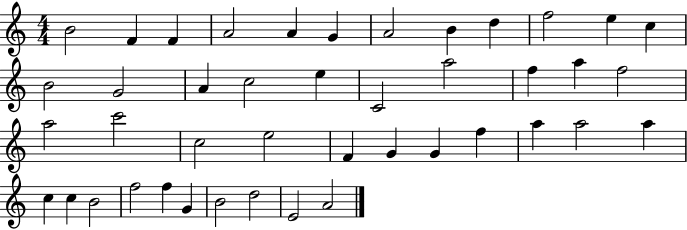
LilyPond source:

{
  \clef treble
  \numericTimeSignature
  \time 4/4
  \key c \major
  b'2 f'4 f'4 | a'2 a'4 g'4 | a'2 b'4 d''4 | f''2 e''4 c''4 | \break b'2 g'2 | a'4 c''2 e''4 | c'2 a''2 | f''4 a''4 f''2 | \break a''2 c'''2 | c''2 e''2 | f'4 g'4 g'4 f''4 | a''4 a''2 a''4 | \break c''4 c''4 b'2 | f''2 f''4 g'4 | b'2 d''2 | e'2 a'2 | \break \bar "|."
}